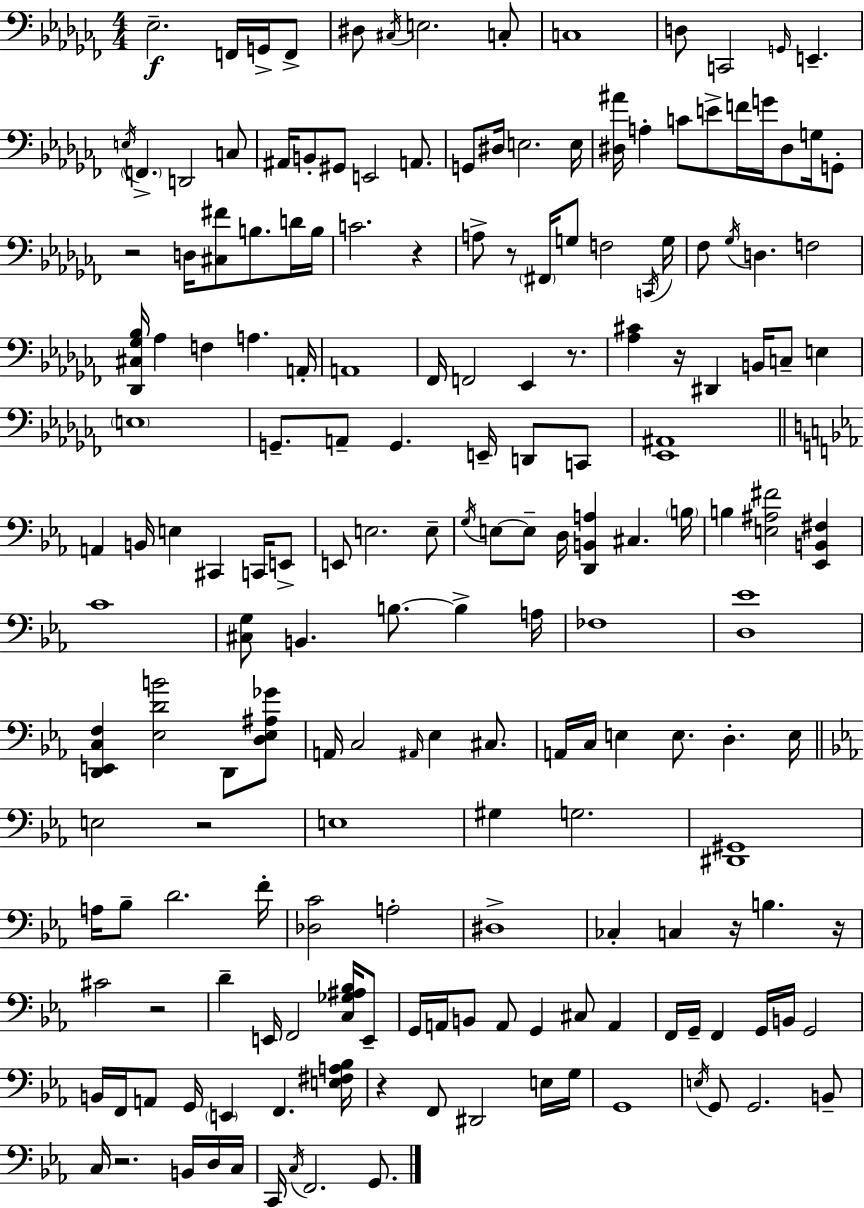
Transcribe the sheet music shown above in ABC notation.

X:1
T:
M:4/4
L:1/8
K:Abm clef=bass
!f!!tenuto!E,6 =F,,/2 !accent!=G,,/2 !accent!=F,, | ^D, {/^C,/2} =E,6 .=C, | =C,8 | =D, =C,,4 {=G,,/2} !tenuto!=E,,3 |
{/=E,/2} !accent!=F,,3 =D,,4 =C, | ^A,,/2 .=B,, ^G,, =E,,4 =A,,3/2 | =G,, ^D,/2 =E,6 =E,/2 | [^D,^A]/2 .=A,2 =C !accent!=E =F/2 =G/2 ^D, =G,/2 .=G,, |
z4 =D,/2 [^C,^F] =B,3/2 =D/2 =B,/2 | =C6 z2 | !accent!=A, z ^F,,/2 =G, =F,4 {/=C,,/2} =G,/2 | F, {/G,/2} =D,3 =F,4 |
[D,,^C,G,B,]/2 A,2 =F,2 =A,3 .=A,,/2 | =A,,8 | F,,/2 =F,,4 E,,2 z3/2 | [A,^C]2 z/2 ^D,,2 =B,,/2 !tenuto!=C, =E,2 |
=E,8 | !tenuto!=G,,3/2 !tenuto!=A,, =G,,3 !tenuto!=E,,/2 =D,, =C,, | [E,,^A,,]8 ||
K:Eb clef=bass
=A,,2 =B,,/2 =E,2 ^C,,2 =C,,/2 !accent!=E,, | =E,, =E,6 !tenuto!=E, | {/G,/2} =E,- !tenuto!=E, D,/2 [D,,=B,,=A,]2 ^C,3 =B,/2 | =B,2 [=E,^A,^F]4 [_E,,=B,,^F,]2 |
C8 | [^C,G,] =B,,3 =B,3/2- !accent!=B,2 =A,/2 | _F,8 | [D,E]8 |
[D,,=E,,C,F,]2 [_E,D=B]4 D,, [D,_E,^A,_G] | =A,,/2 C,4 {^A,,/2} E,2 ^C,3/2 | =A,,/2 C,/2 =E,2 =E,3/2 .D,3 =E,/2 ||
K:Eb clef=bass
=E,4 z4 | =E,8 | ^G,2 =G,6 | [^D,,^G,,]8 |
=A,/2 !tenuto!B, D6 .F/2 | [_D,C]4 .=A,4 | !accent!^D,8 | ._C,2 =C,2 z/2 =B,3 z/2 |
^C4 z4 | !tenuto!D2 =E,,/2 F,,4 [C,_G,^A,B,]/2 !tenuto!=E,, | G,,/2 =A,,/2 =B,, =A,, G,,2 ^C, =A,,2 | F,,/2 !tenuto!G,,/2 F,,2 G,,/2 =B,,/2 G,,4 |
=B,,/2 F,,/2 =A,, G,,/2 =E,,2 F,,3 [=E,^F,=A,_B,]/2 | z2 F,, ^D,,4 =E,/2 G,/2 | G,,8 | {/=E,/2} G,, G,,6 !tenuto!=B,, |
C,/2 z6 =B,,/2 D,/2 C,/2 | C,,/2 {/C,/2} F,,6 G,,3/2 |]